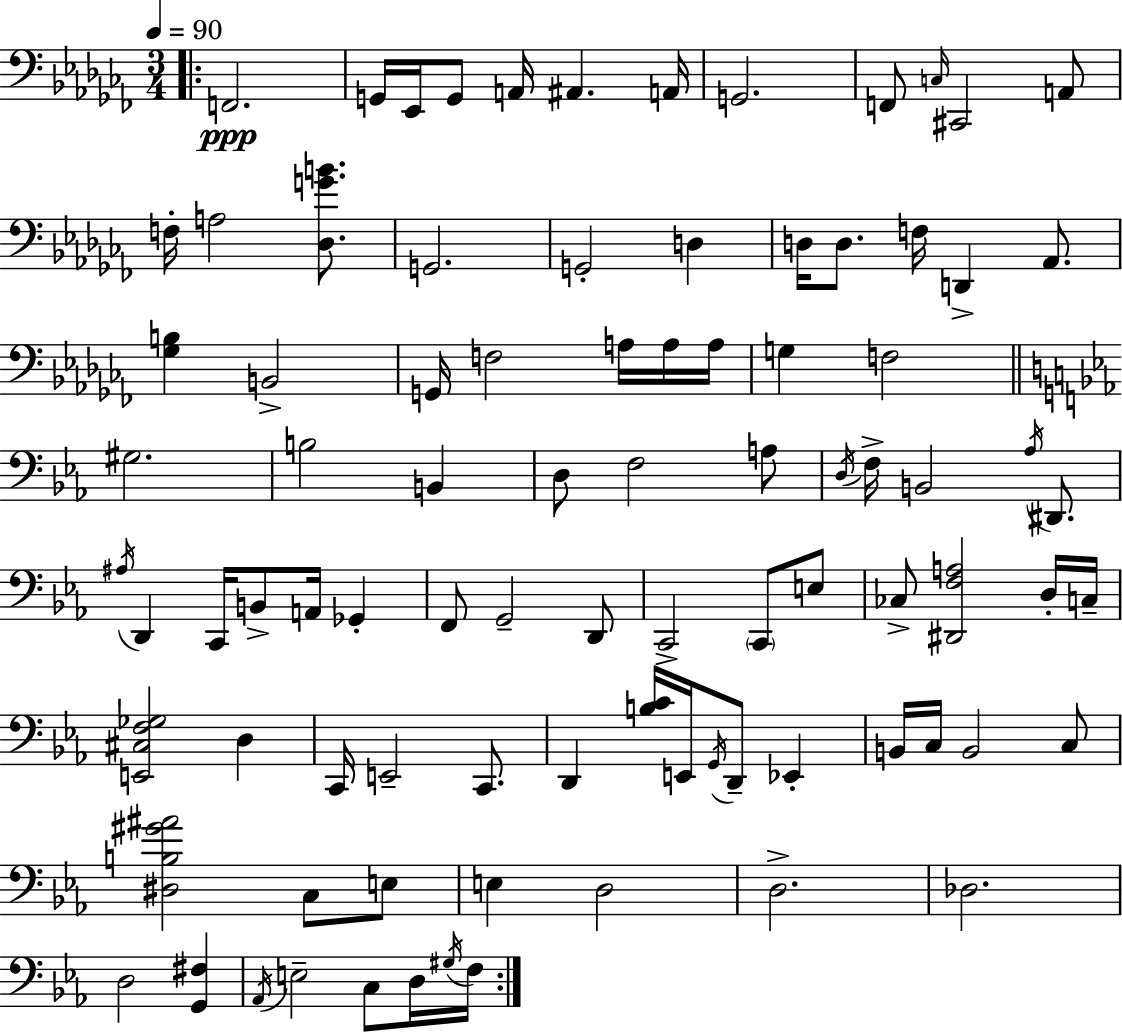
{
  \clef bass
  \numericTimeSignature
  \time 3/4
  \key aes \minor
  \tempo 4 = 90
  \repeat volta 2 { \bar ".|:" f,2.\ppp | g,16 ees,16 g,8 a,16 ais,4. a,16 | g,2. | f,8 \grace { c16 } cis,2 a,8 | \break f16-. a2 <des g' b'>8. | g,2. | g,2-. d4 | d16 d8. f16 d,4-> aes,8. | \break <ges b>4 b,2-> | g,16 f2 a16 a16 a16 | g4 f2 | \bar "||" \break \key c \minor gis2. | b2 b,4 | d8 f2 a8 | \acciaccatura { d16 } f16-> b,2 \acciaccatura { aes16 } dis,8. | \break \acciaccatura { ais16 } d,4 c,16 b,8-> a,16 ges,4-. | f,8 g,2-- d,8 | c,2-> \parenthesize c,8 e8 | ces8-> <dis, f a>2 d16-. c16-- | \break <e, cis f ges>2 d4 | c,16 e,2-- c,8. | d,4 <b c'>16 e,16 \acciaccatura { g,16 } d,8-- ees,4-. | b,16 c16 b,2 c8 | \break <dis b gis' ais'>2 c8 e8 | e4 d2 | d2.-> | des2. | \break d2 <g, fis>4 | \acciaccatura { aes,16 } e2-- c8 d16 \acciaccatura { gis16 } f16 | }
}